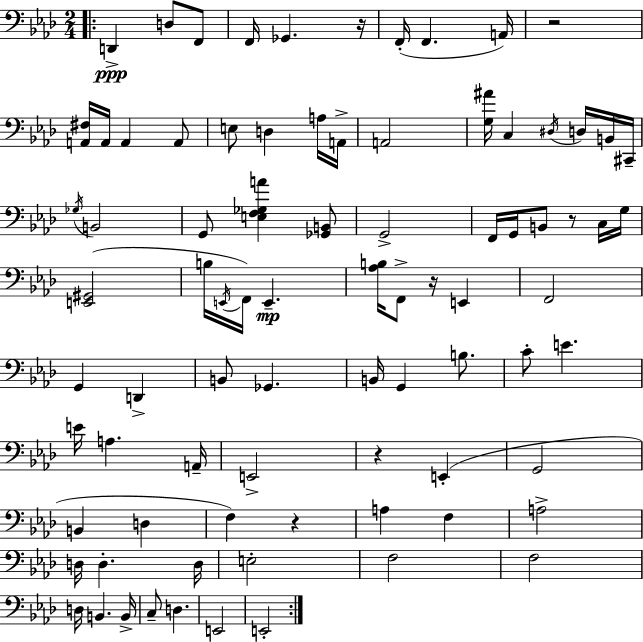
X:1
T:
M:2/4
L:1/8
K:Fm clef=bass
|: !ppp!!accent!=D,,2 =D, F,, | F,,/2 _G,,3 z/2 | (.F,,/2 F,,3 =A,,/2) | z4 |
[=A,,^F,]/2 =A,,/2 =A,,2 =A,, | =E, =D,2 =A,/2 !accent!=A,,/2 | =A,,4 | [G,^A]/2 C,2 {/^D,/2} =D,/2 =B,,/2 !tenuto!^C,,/2 |
{/_G,/2} =B,,4 | G,, [=E,F,_G,=A]2 [_G,,=B,,] | !accent!G,,4 | F,,/2 G,,/2 =B,, z C,/2 G,/2 |
([=E,,^G,,]4 | =B,/2 {/=E,,/2} F,,/2) !mp!!tenuto!=E,,3 | [A,=B,]/2 !accent!F,, z/2 =E,,2 | F,,4 |
G,,2 !accent!=D,,2 | =B,, _G,,3 | =B,,/2 G,,2 =B,3/2 | .C =E3 |
=E/2 =A,3 !tenuto!=A,,/2 | !accent!=E,,4 | z2 (.=E,,2 | G,,4 |
=B,,2 =D,2 | F,2) z2 | =A,2 F,2 | !accent!=A,4 |
=D,/2 .=D,3 =D,/2 | .=E,4 | F,4 | F,4 |
=D,/2 =B,,3 !accent!=B,,/2 | !tenuto!C, =D,3 | =E,,4 | .=E,,4 :|